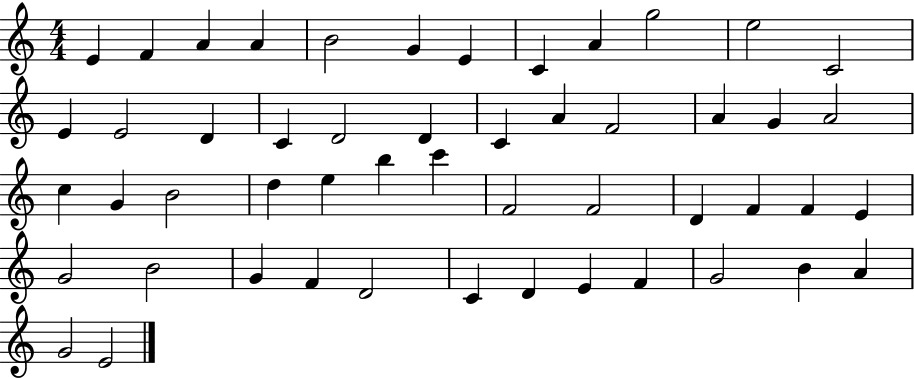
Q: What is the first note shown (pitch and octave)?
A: E4